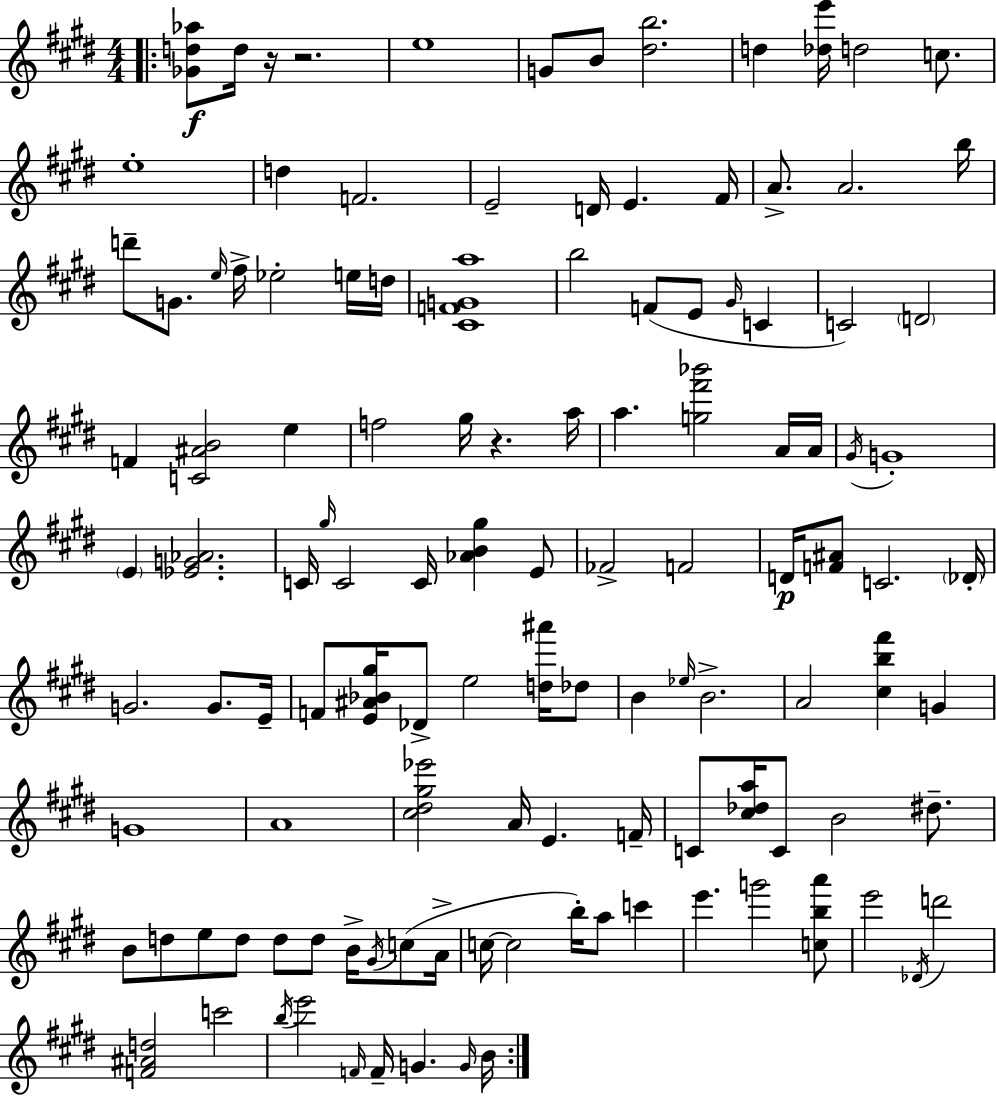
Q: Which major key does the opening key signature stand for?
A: E major